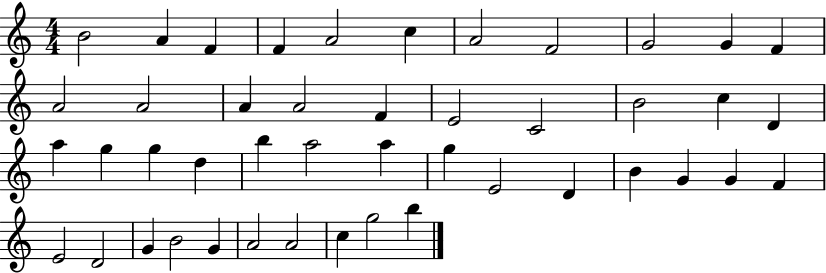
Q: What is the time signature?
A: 4/4